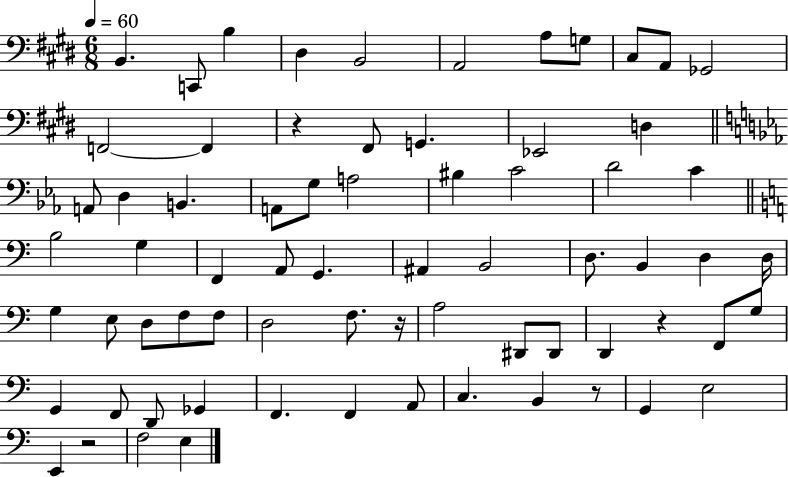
{
  \clef bass
  \numericTimeSignature
  \time 6/8
  \key e \major
  \tempo 4 = 60
  b,4. c,8 b4 | dis4 b,2 | a,2 a8 g8 | cis8 a,8 ges,2 | \break f,2~ f,4 | r4 fis,8 g,4. | ees,2 d4 | \bar "||" \break \key ees \major a,8 d4 b,4. | a,8 g8 a2 | bis4 c'2 | d'2 c'4 | \break \bar "||" \break \key c \major b2 g4 | f,4 a,8 g,4. | ais,4 b,2 | d8. b,4 d4 d16 | \break g4 e8 d8 f8 f8 | d2 f8. r16 | a2 dis,8 dis,8 | d,4 r4 f,8 g8 | \break g,4 f,8 d,8 ges,4 | f,4. f,4 a,8 | c4. b,4 r8 | g,4 e2 | \break e,4 r2 | f2 e4 | \bar "|."
}